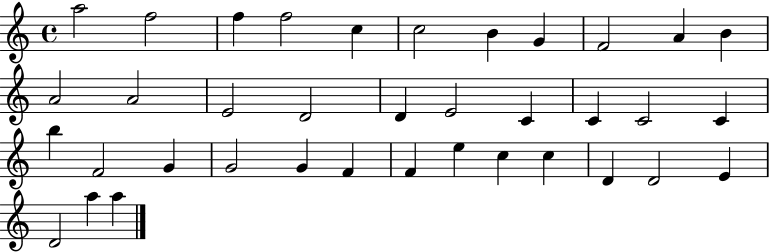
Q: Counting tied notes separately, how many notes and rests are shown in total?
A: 37